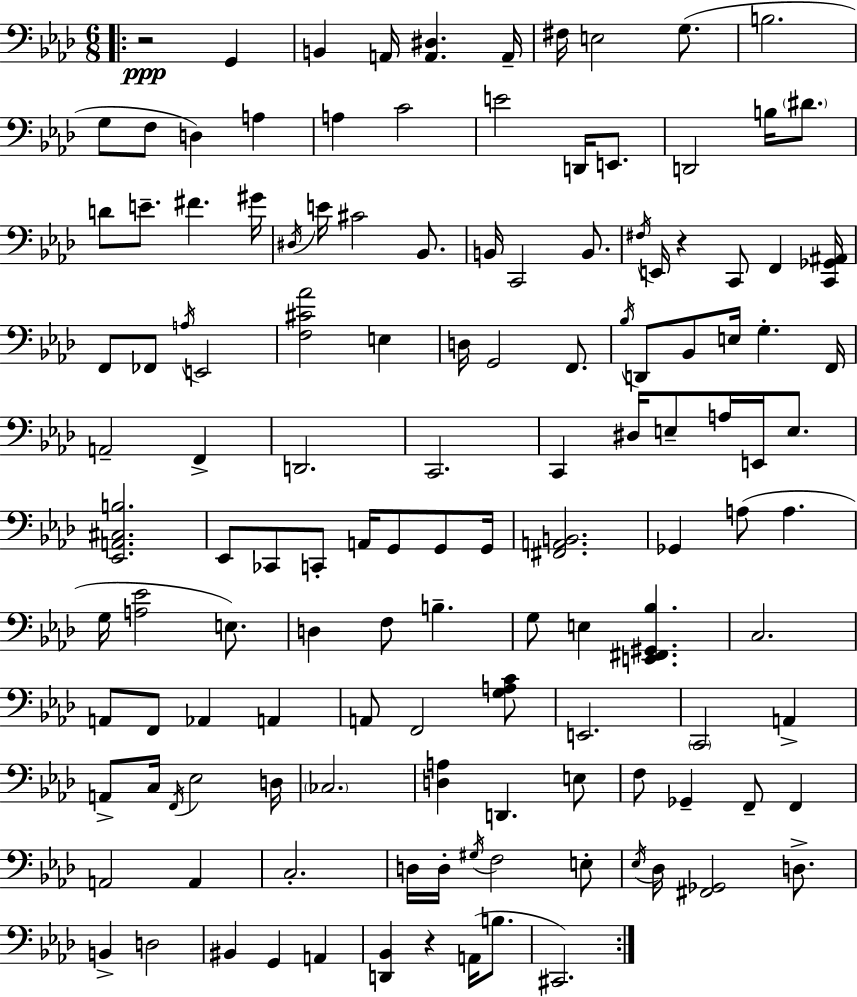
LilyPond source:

{
  \clef bass
  \numericTimeSignature
  \time 6/8
  \key f \minor
  \repeat volta 2 { \bar ".|:" r2\ppp g,4 | b,4 a,16 <a, dis>4. a,16-- | fis16 e2 g8.( | b2. | \break g8 f8 d4) a4 | a4 c'2 | e'2 d,16 e,8. | d,2 b16 \parenthesize dis'8. | \break d'8 e'8.-- fis'4. gis'16 | \acciaccatura { dis16 } e'16 cis'2 bes,8. | b,16 c,2 b,8. | \acciaccatura { fis16 } e,16 r4 c,8 f,4 <c, ges, ais,>16 | \break f,8 fes,8 \acciaccatura { a16 } e,2 | <f cis' aes'>2 e4 | d16 g,2 f,8. | \acciaccatura { bes16 } d,8 bes,8 e16 g4.-. f,16 | \break a,2-- f,4-> | d,2. | c,2. | c,4 dis16 e8-- a16 e,16 e8. | \break <ees, a, cis b>2. | ees,8 ces,8 c,8-. a,16 g,8 g,8 g,16 | <fis, a, b,>2. | ges,4 a8( a4. | \break g16 <a ees'>2 e8.) | d4 f8 b4.-- | g8 e4 <e, fis, gis, bes>4. | c2. | \break a,8 f,8 aes,4 a,4 | a,8 f,2 <g a c'>8 | e,2. | \parenthesize c,2 a,4-> | \break a,8-> c16 \acciaccatura { f,16 } ees2 d16 | \parenthesize ces2. | <d a>4 d,4. e8 | f8 ges,4-- f,8-- f,4 | \break a,2 a,4 | c2.-. | d16 d16-. \acciaccatura { gis16 } f2 e8-. | \acciaccatura { ees16 } des16 <fis, ges,>2 d8.-> | \break b,4-> d2 | bis,4 g,4 a,4 | <d, bes,>4 r4 a,16( b8. | cis,2.) | \break }
}